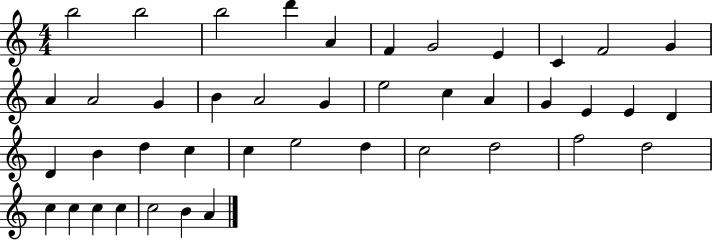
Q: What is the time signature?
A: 4/4